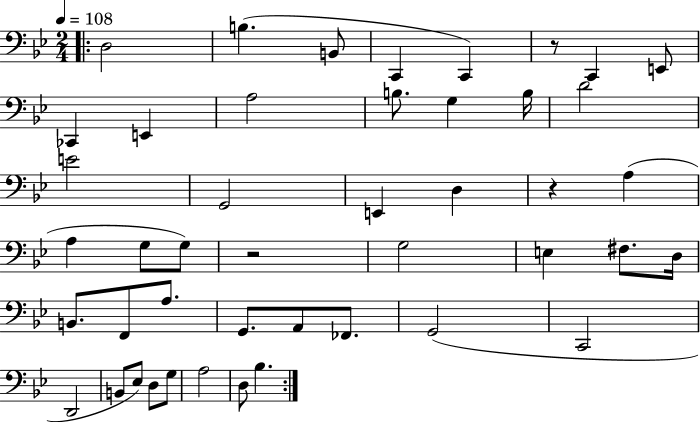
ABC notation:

X:1
T:
M:2/4
L:1/8
Q:1/4=108
K:Bb clef=bass
|: D,4 | (=B,3 =B,, | C,,2 C,,2) | z C,,2 =E,, |
_C,,2 =E,,2 | A,4 | =B,3/2 G,2 =B,/2 | D4 |
=E4 | G,,4 | =E,,2 D,2 | z2 (A,2 |
A,2 G, G,) | z4 | G,4 | =E,2 ^F,3/2 D,/2 |
=B,,3/2 F,, A,3/2 | G,,3/2 A,, _F,,3/2 | (G,,4 | C,,4 |
D,,4 | =B,, E,) D, G, | A,4 | D, B,3 :|